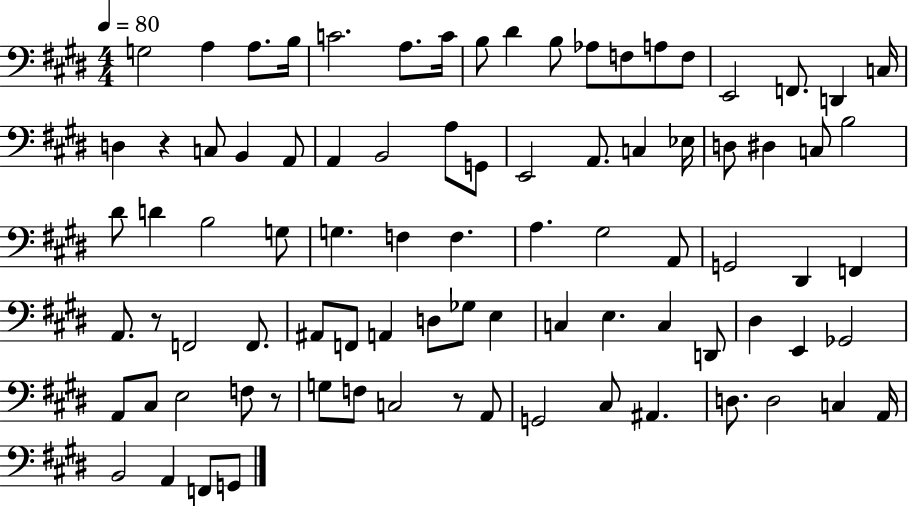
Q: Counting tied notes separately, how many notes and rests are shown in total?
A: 86